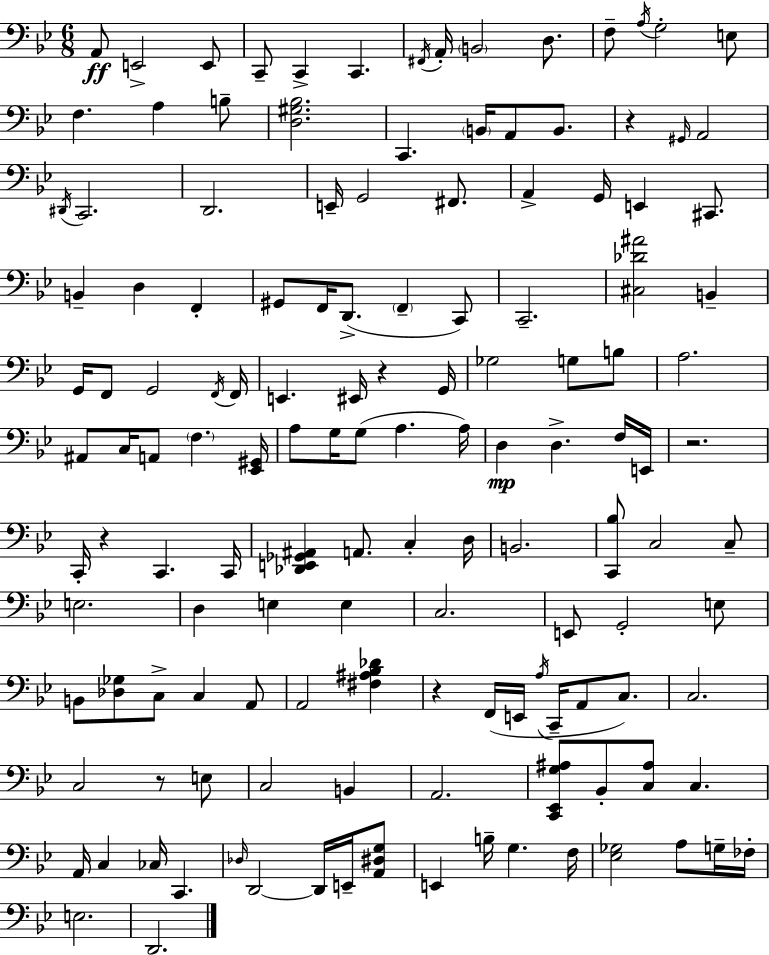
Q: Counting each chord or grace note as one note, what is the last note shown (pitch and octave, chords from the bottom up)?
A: D2